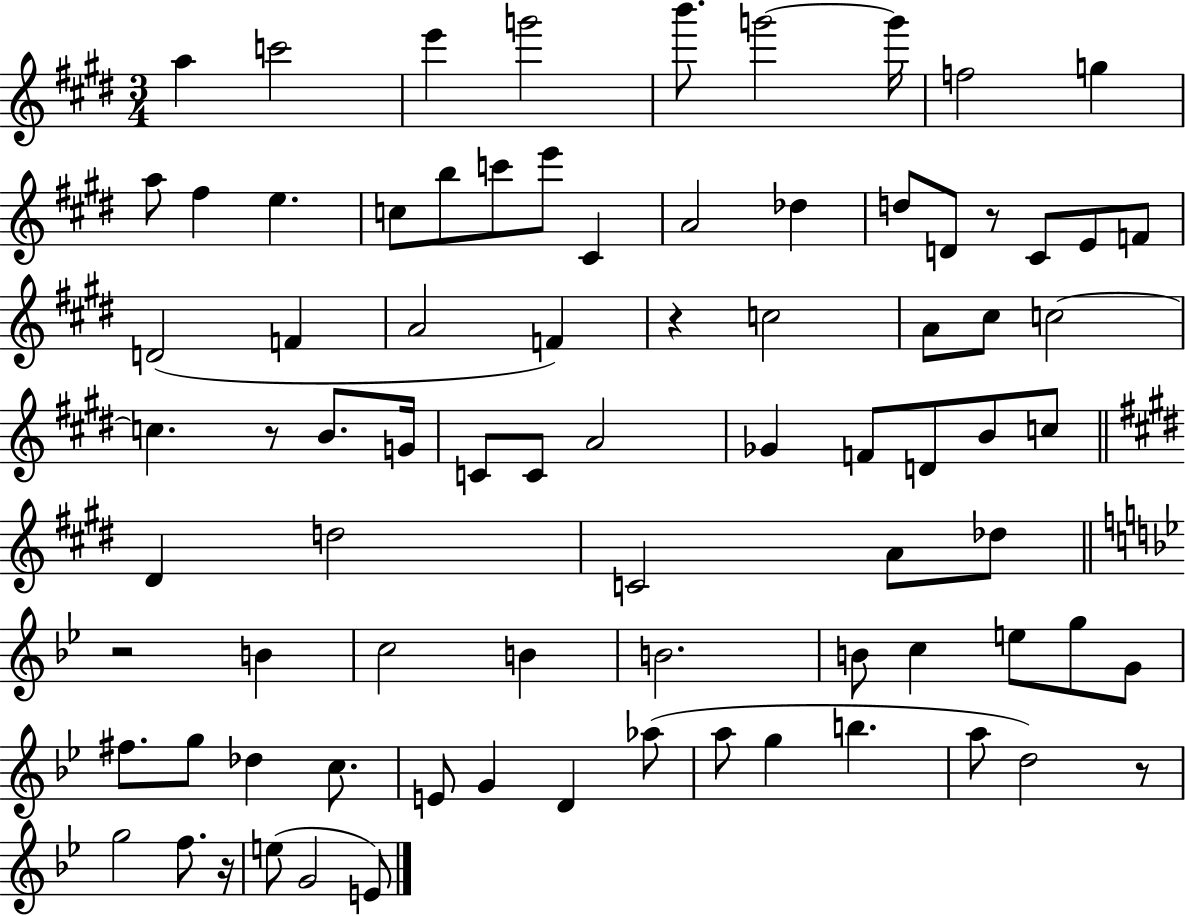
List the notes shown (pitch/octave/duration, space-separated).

A5/q C6/h E6/q G6/h B6/e. G6/h G6/s F5/h G5/q A5/e F#5/q E5/q. C5/e B5/e C6/e E6/e C#4/q A4/h Db5/q D5/e D4/e R/e C#4/e E4/e F4/e D4/h F4/q A4/h F4/q R/q C5/h A4/e C#5/e C5/h C5/q. R/e B4/e. G4/s C4/e C4/e A4/h Gb4/q F4/e D4/e B4/e C5/e D#4/q D5/h C4/h A4/e Db5/e R/h B4/q C5/h B4/q B4/h. B4/e C5/q E5/e G5/e G4/e F#5/e. G5/e Db5/q C5/e. E4/e G4/q D4/q Ab5/e A5/e G5/q B5/q. A5/e D5/h R/e G5/h F5/e. R/s E5/e G4/h E4/e